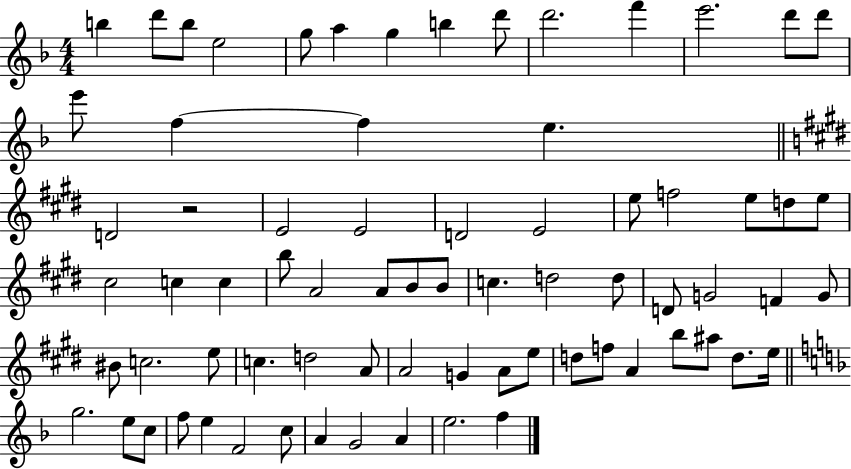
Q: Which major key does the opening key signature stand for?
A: F major